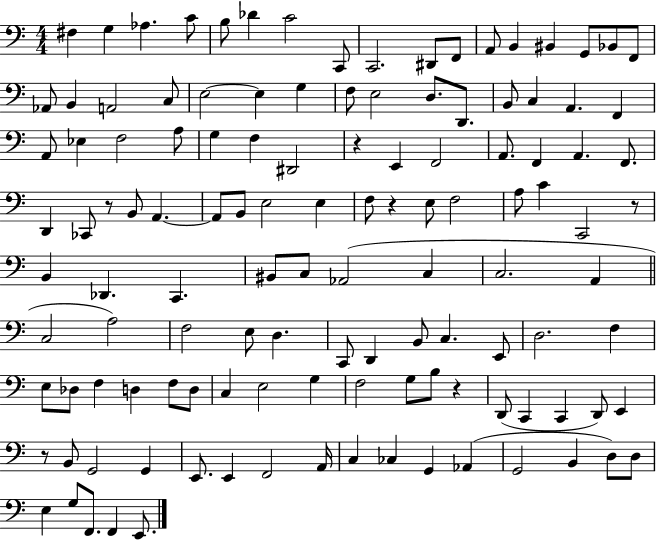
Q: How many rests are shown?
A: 6